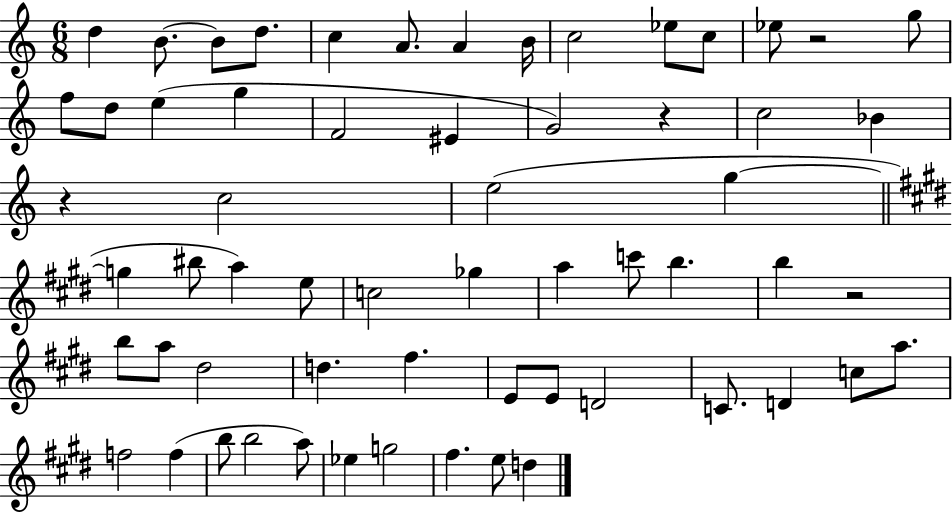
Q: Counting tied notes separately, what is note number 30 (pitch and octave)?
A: C5